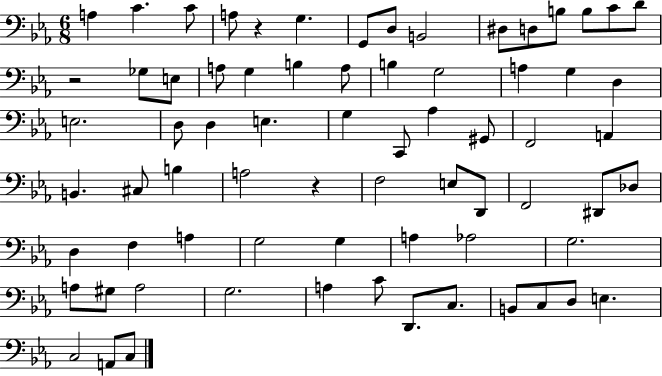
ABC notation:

X:1
T:
M:6/8
L:1/8
K:Eb clef=bass
=A,2 C3 C | =A, z2 G,3 | G,, D, =B,,4 | ^D, =D, =B, =B, C =D |
z4 _G, =E, | =A, G,2 =B,2 =A, | =B,2 G,4 | =A,2 G,2 D,2 |
=E,6 | D, D,2 =E,3 | G,2 C,, A,2 ^G,, | F,,4 =A,,2 |
=B,,3 ^C, =B,2 | =A,4 z2 | F,4 =E, D,, | F,,4 ^D,, _D, |
D,2 F,2 =A,2 | G,4 G,2 | =A,2 _A,4 | G,6 |
=A, ^G, =A,4 | G,6 | =A,2 C D,,3/2 C,3/2 | =B,, C, D, =E,3 |
C,4 =A,, C, |]